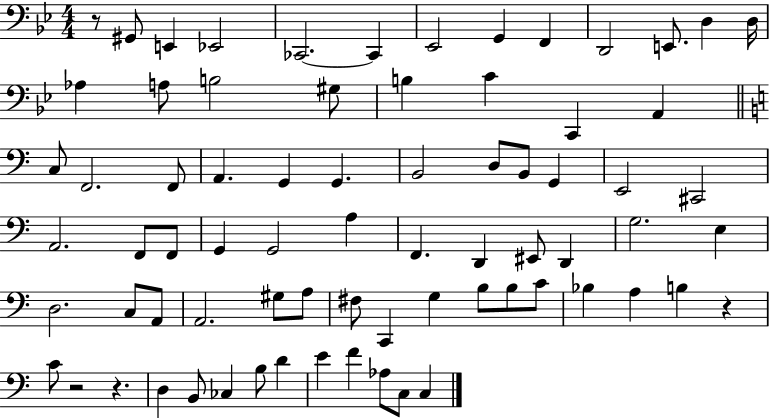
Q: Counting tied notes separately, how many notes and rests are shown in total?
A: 74